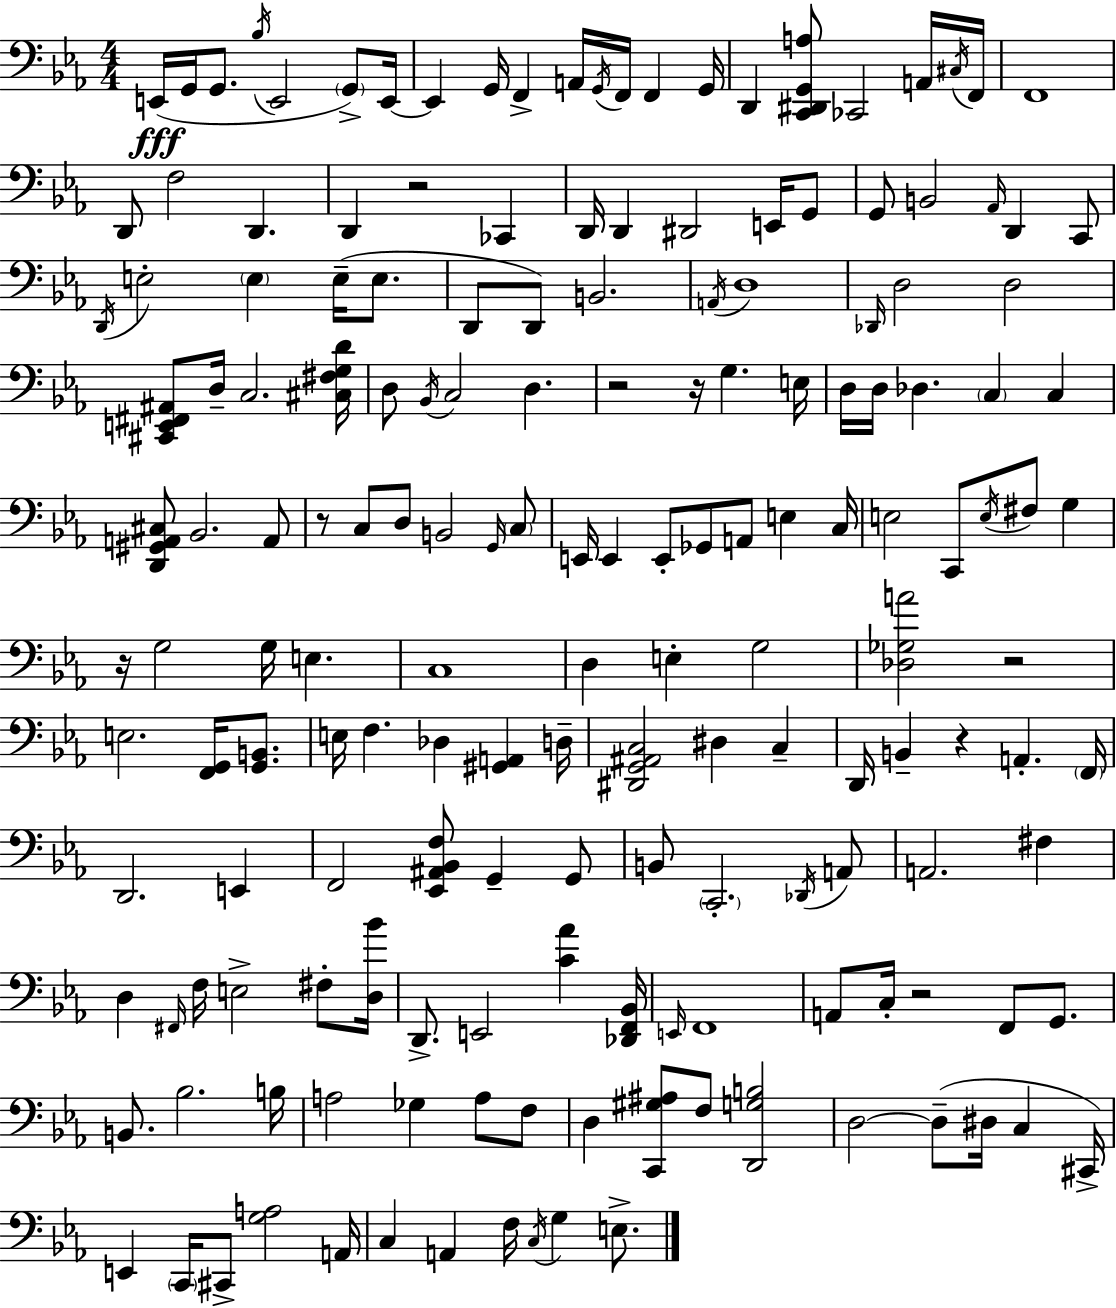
{
  \clef bass
  \numericTimeSignature
  \time 4/4
  \key c \minor
  e,16(\fff g,16 g,8. \acciaccatura { bes16 } e,2 \parenthesize g,8->) e,16~ | e,4 g,16 f,4-> a,16 \acciaccatura { g,16 } f,16 f,4 g,16 | d,4 <c, dis, g, a>8 ces,2 a,16 \acciaccatura { cis16 } f,16 | f,1 | \break d,8 f2 d,4. | d,4 r2 ces,4 | d,16 d,4 dis,2 e,16 g,8 | g,8 b,2 \grace { aes,16 } d,4 c,8 | \break \acciaccatura { d,16 } e2-. \parenthesize e4 e16--( e8. | d,8 d,8) b,2. | \acciaccatura { a,16 } d1 | \grace { des,16 } d2 d2 | \break <cis, e, fis, ais,>8 d16-- c2. <cis fis g d'>16 | d8 \acciaccatura { bes,16 } c2 d4. | r2 r16 g4. e16 | d16 d16 des4. \parenthesize c4 c4 | \break <d, gis, a, cis>8 bes,2. a,8 | r8 c8 d8 b,2 \grace { g,16 } \parenthesize c8 | e,16 e,4 e,8-. ges,8 a,8 e4 c16 | e2 c,8 \acciaccatura { e16 } fis8 g4 | \break r16 g2 g16 e4. | c1 | d4 e4-. g2 | <des ges a'>2 r2 | \break e2. <f, g,>16 <g, b,>8. | e16 f4. des4 <gis, a,>4 d16-- | <dis, g, ais, c>2 dis4 c4-- | d,16 b,4-- r4 a,4.-. \parenthesize f,16 | \break d,2. e,4 | f,2 <ees, ais, bes, f>8 g,4-- g,8 | b,8 \parenthesize c,2.-. \acciaccatura { des,16 } a,8 | a,2. fis4 | \break d4 \grace { fis,16 } f16 e2-> fis8-. <d bes'>16 | d,8.-> e,2 <c' aes'>4 <des, f, bes,>16 | \grace { e,16 } f,1 | a,8 c16-. r2 f,8 g,8. | \break b,8. bes2. b16 | a2 ges4 a8 f8 | d4 <c, gis ais>8 f8 <d, g b>2 | d2~ d8--( dis16 c4 cis,16->) | \break e,4 \parenthesize c,16 cis,8-> <g a>2 a,16 | c4 a,4 f16 \acciaccatura { c16 } g4 e8.-> | \bar "|."
}